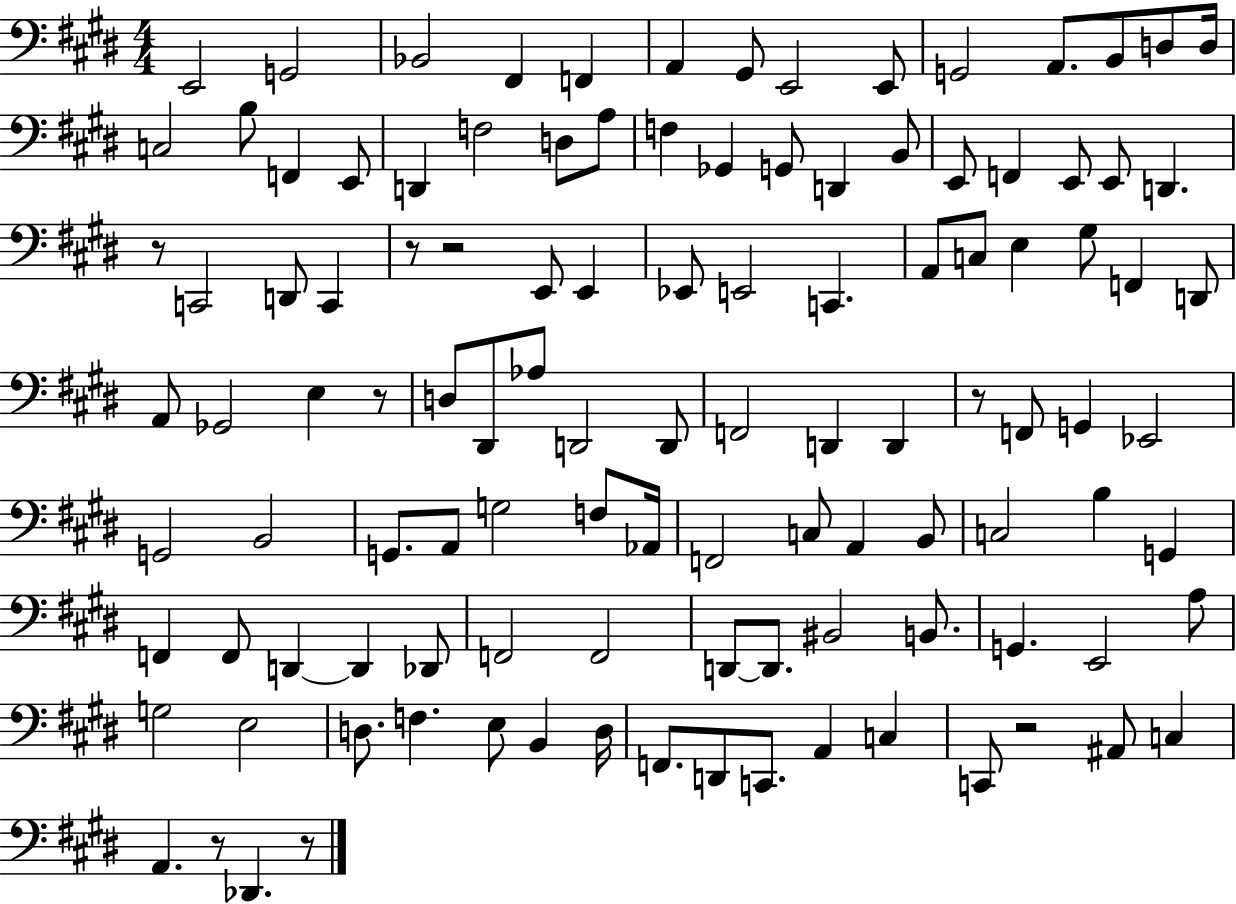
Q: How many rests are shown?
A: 8